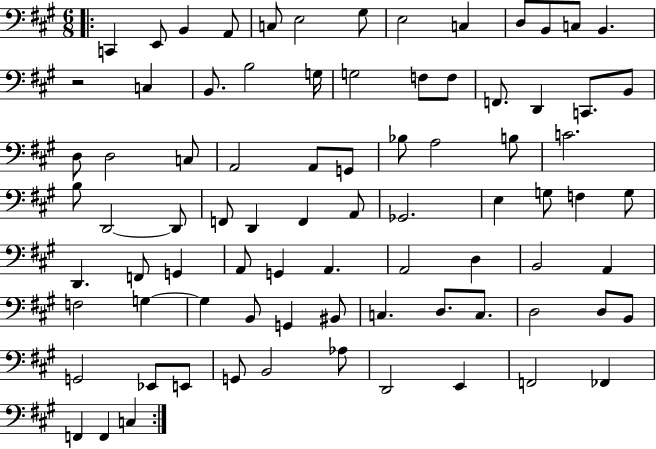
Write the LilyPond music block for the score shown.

{
  \clef bass
  \numericTimeSignature
  \time 6/8
  \key a \major
  \repeat volta 2 { \bar ".|:" c,4 e,8 b,4 a,8 | c8 e2 gis8 | e2 c4 | d8 b,8 c8 b,4. | \break r2 c4 | b,8. b2 g16 | g2 f8 f8 | f,8. d,4 c,8. b,8 | \break d8 d2 c8 | a,2 a,8 g,8 | bes8 a2 b8 | c'2. | \break b8 d,2~ d,8 | f,8 d,4 f,4 a,8 | ges,2. | e4 g8 f4 g8 | \break d,4. f,8 g,4 | a,8 g,4 a,4. | a,2 d4 | b,2 a,4 | \break f2 g4~ | g4 b,8 g,4 bis,8 | c4. d8. c8. | d2 d8 b,8 | \break g,2 ees,8 e,8 | g,8 b,2 aes8 | d,2 e,4 | f,2 fes,4 | \break f,4 f,4 c4 | }
}